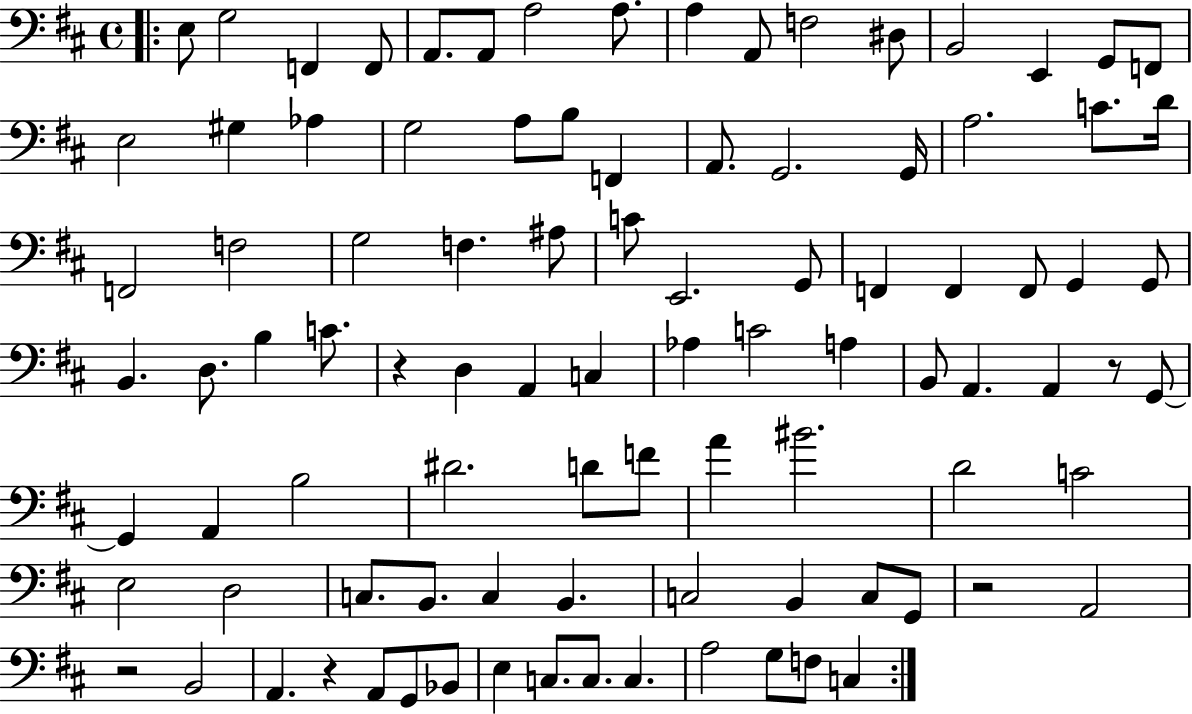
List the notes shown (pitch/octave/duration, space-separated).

E3/e G3/h F2/q F2/e A2/e. A2/e A3/h A3/e. A3/q A2/e F3/h D#3/e B2/h E2/q G2/e F2/e E3/h G#3/q Ab3/q G3/h A3/e B3/e F2/q A2/e. G2/h. G2/s A3/h. C4/e. D4/s F2/h F3/h G3/h F3/q. A#3/e C4/e E2/h. G2/e F2/q F2/q F2/e G2/q G2/e B2/q. D3/e. B3/q C4/e. R/q D3/q A2/q C3/q Ab3/q C4/h A3/q B2/e A2/q. A2/q R/e G2/e G2/q A2/q B3/h D#4/h. D4/e F4/e A4/q B#4/h. D4/h C4/h E3/h D3/h C3/e. B2/e. C3/q B2/q. C3/h B2/q C3/e G2/e R/h A2/h R/h B2/h A2/q. R/q A2/e G2/e Bb2/e E3/q C3/e. C3/e. C3/q. A3/h G3/e F3/e C3/q